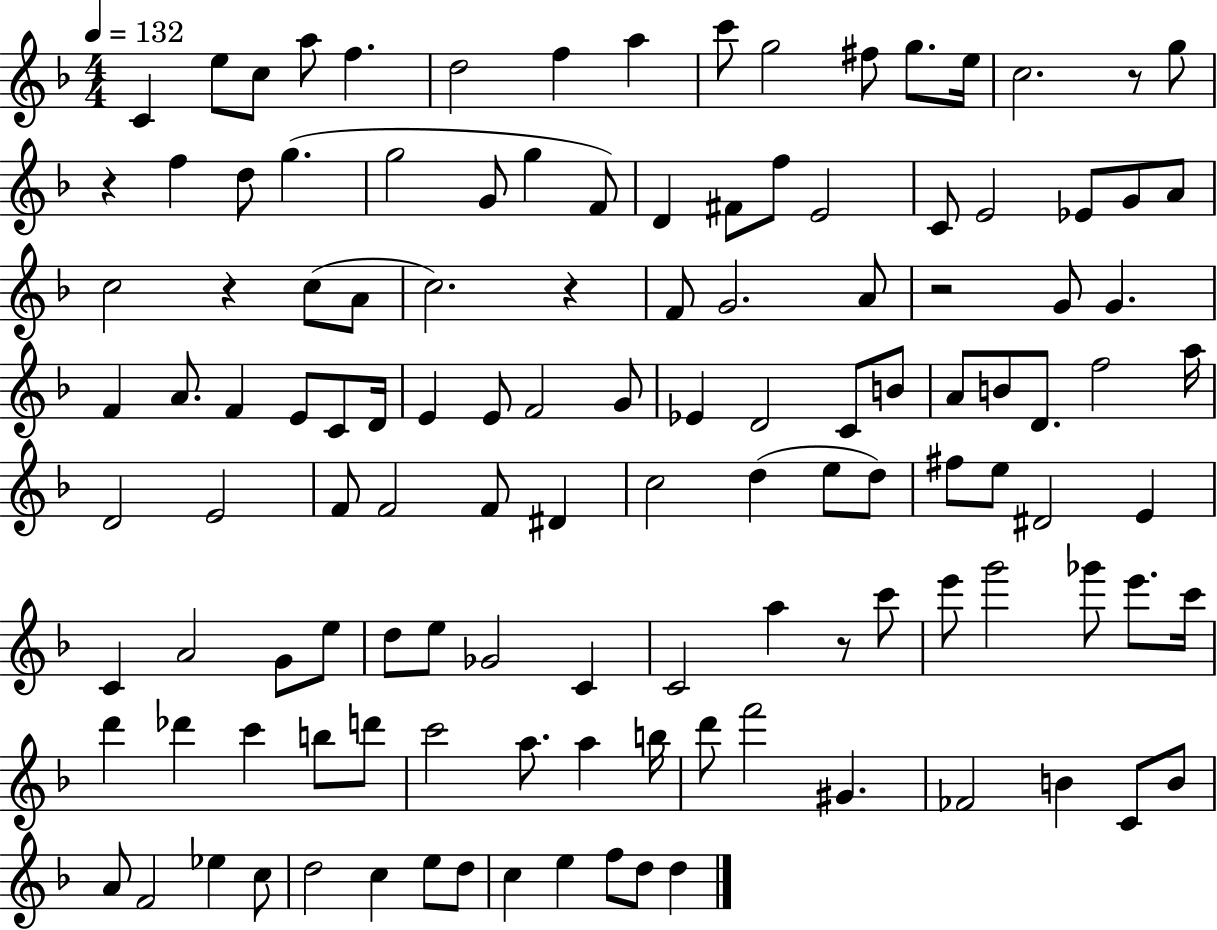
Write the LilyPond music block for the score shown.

{
  \clef treble
  \numericTimeSignature
  \time 4/4
  \key f \major
  \tempo 4 = 132
  c'4 e''8 c''8 a''8 f''4. | d''2 f''4 a''4 | c'''8 g''2 fis''8 g''8. e''16 | c''2. r8 g''8 | \break r4 f''4 d''8 g''4.( | g''2 g'8 g''4 f'8) | d'4 fis'8 f''8 e'2 | c'8 e'2 ees'8 g'8 a'8 | \break c''2 r4 c''8( a'8 | c''2.) r4 | f'8 g'2. a'8 | r2 g'8 g'4. | \break f'4 a'8. f'4 e'8 c'8 d'16 | e'4 e'8 f'2 g'8 | ees'4 d'2 c'8 b'8 | a'8 b'8 d'8. f''2 a''16 | \break d'2 e'2 | f'8 f'2 f'8 dis'4 | c''2 d''4( e''8 d''8) | fis''8 e''8 dis'2 e'4 | \break c'4 a'2 g'8 e''8 | d''8 e''8 ges'2 c'4 | c'2 a''4 r8 c'''8 | e'''8 g'''2 ges'''8 e'''8. c'''16 | \break d'''4 des'''4 c'''4 b''8 d'''8 | c'''2 a''8. a''4 b''16 | d'''8 f'''2 gis'4. | fes'2 b'4 c'8 b'8 | \break a'8 f'2 ees''4 c''8 | d''2 c''4 e''8 d''8 | c''4 e''4 f''8 d''8 d''4 | \bar "|."
}